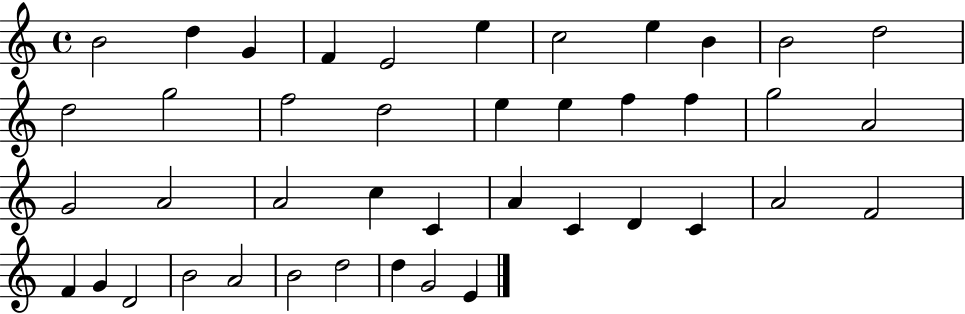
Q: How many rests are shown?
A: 0